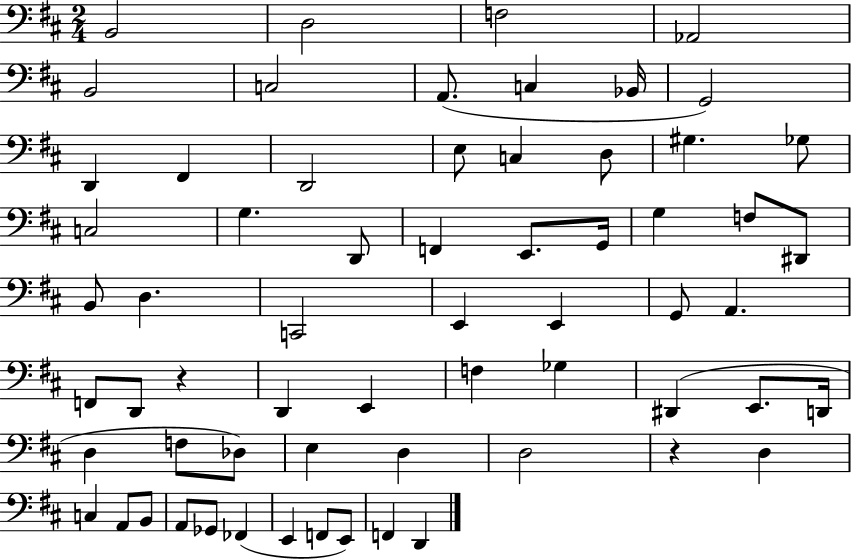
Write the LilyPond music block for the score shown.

{
  \clef bass
  \numericTimeSignature
  \time 2/4
  \key d \major
  b,2 | d2 | f2 | aes,2 | \break b,2 | c2 | a,8.( c4 bes,16 | g,2) | \break d,4 fis,4 | d,2 | e8 c4 d8 | gis4. ges8 | \break c2 | g4. d,8 | f,4 e,8. g,16 | g4 f8 dis,8 | \break b,8 d4. | c,2 | e,4 e,4 | g,8 a,4. | \break f,8 d,8 r4 | d,4 e,4 | f4 ges4 | dis,4( e,8. d,16 | \break d4 f8 des8) | e4 d4 | d2 | r4 d4 | \break c4 a,8 b,8 | a,8 ges,8 fes,4( | e,4 f,8 e,8) | f,4 d,4 | \break \bar "|."
}